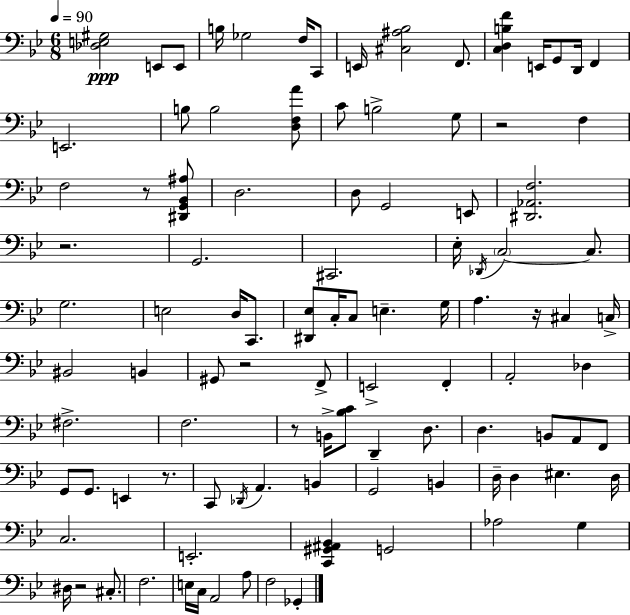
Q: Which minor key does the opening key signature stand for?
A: G minor